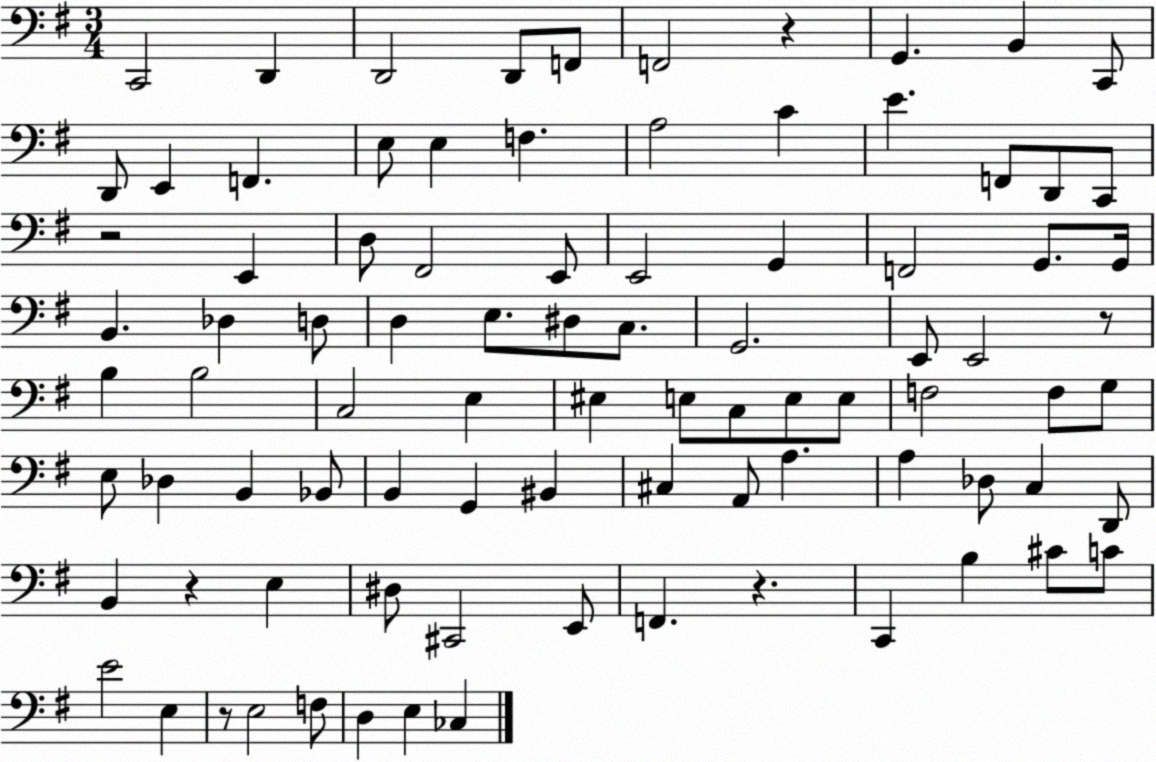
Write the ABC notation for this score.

X:1
T:
M:3/4
L:1/8
K:G clef=bass
C,,4 D,,2 | D,,4 D,, =F,, | =F,,4 z2 | G,,3 B,,2 C,, |
D,, E,,2 =F,,3 | E, E,2 =F,3 | A,4 C2 | E3 =F,, D,, C,, |
z4 E,,2 | D, F,,4 E,, | E,,4 G,,2 | =F,,4 G,,3/2 G,,/2 |
B,,3 _D,2 =D, | D,2 E,3/2 ^D, C,3/2 | G,,6 | E,, E,,4 z |
B,2 B,4 | C,4 E,2 | ^E,2 =E, C, =E, =E, | =F,4 =F, G, |
E, _D,2 B,,2 _B,, | B,,2 G,,2 ^B,,2 | ^C,2 A,, A,3 | A,2 _D, C,2 =D,, |
B,,2 z2 E,2 | ^D, ^C,,4 E,, | =F,,3 z3 | C,,2 B,2 ^C =C |
E4 E,2 | z E,4 =F, | D,2 E,2 _C,2 |]